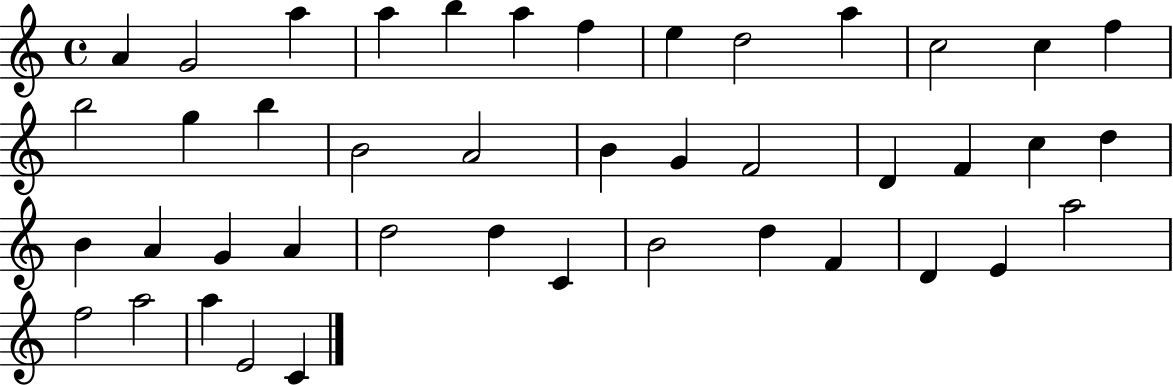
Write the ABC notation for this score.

X:1
T:
M:C
L:1/8
K:C
A2 G4 a2 | a2 b2 a2 f2 | e2 d4 a2 | c4 c2 f2 |
b4 g2 b2 | B4 A4 | B2 G2 F4 | D2 F2 c2 d2 |
B2 A2 G2 A2 | d4 d2 C2 | B4 d2 F2 | D2 E2 a4 |
f4 a4 | a2 E4 C2 |]